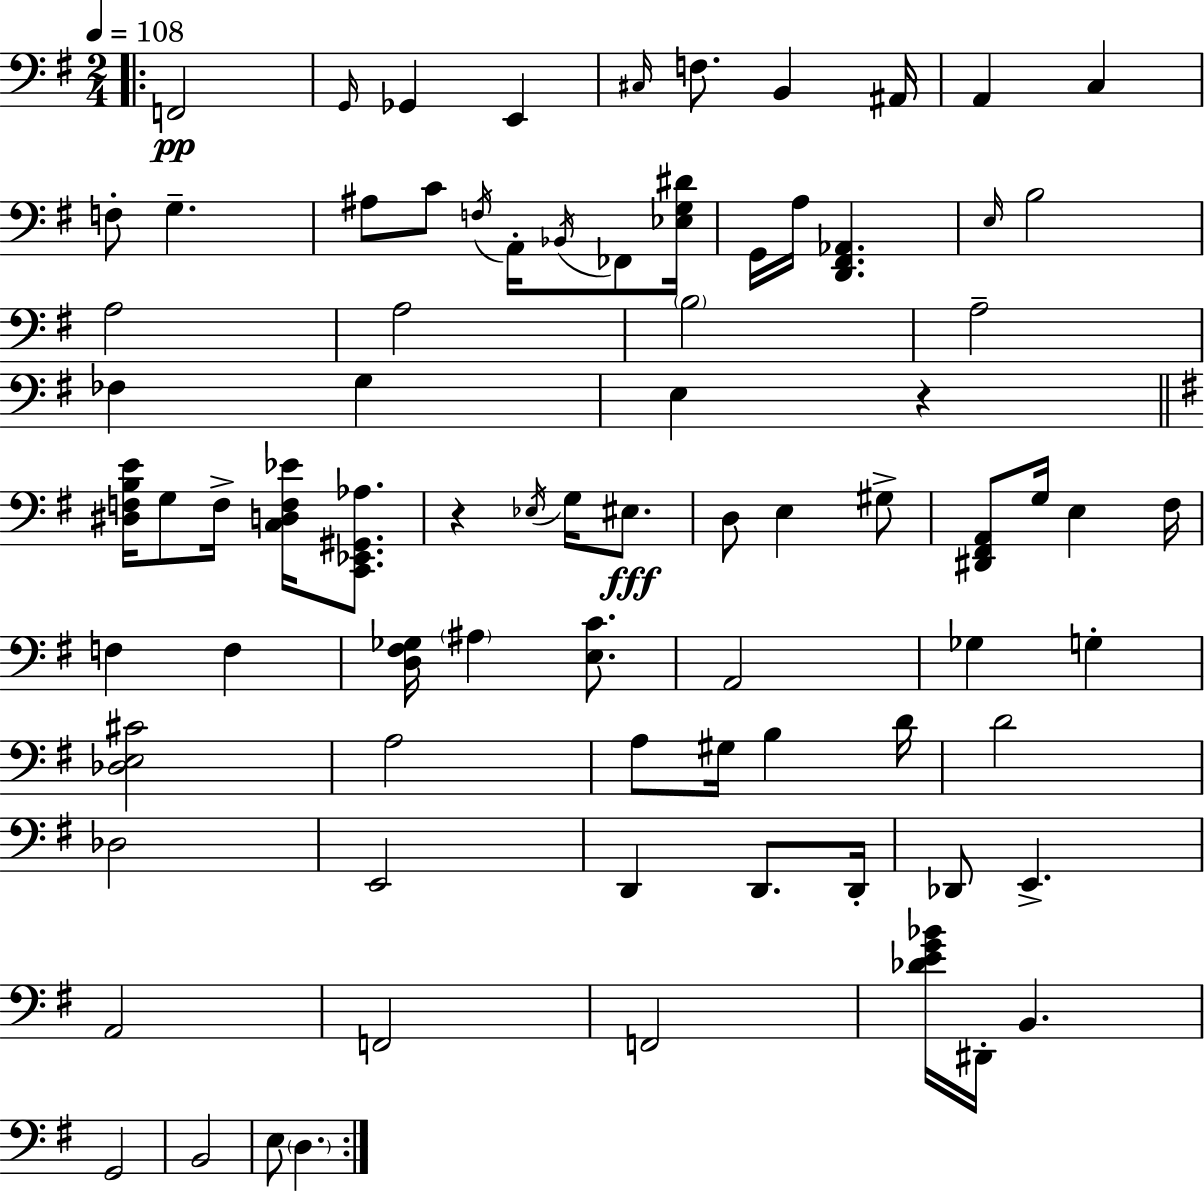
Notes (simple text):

F2/h {G2/s} Gb2/q E2/q {C#3/s} F3/e. B2/q A#2/s A2/q C3/q F3/e G3/q. A#3/e C4/e {F3/s} A2/s {Bb2/s} Fb2/e [Eb3,G3,D#4]/s G2/s A3/s [D2,F#2,Ab2]/q. {E3/s} B3/h A3/h A3/h B3/h A3/h Fb3/q G3/q E3/q R/q [D#3,F3,B3,E4]/s G3/e F3/s [C3,D3,F3,Eb4]/s [C2,Eb2,G#2,Ab3]/e. R/q {Eb3/s} G3/s E#3/e. D3/e E3/q G#3/e [D#2,F#2,A2]/e G3/s E3/q F#3/s F3/q F3/q [D3,F#3,Gb3]/s A#3/q [E3,C4]/e. A2/h Gb3/q G3/q [Db3,E3,C#4]/h A3/h A3/e G#3/s B3/q D4/s D4/h Db3/h E2/h D2/q D2/e. D2/s Db2/e E2/q. A2/h F2/h F2/h [Db4,E4,G4,Bb4]/s D#2/s B2/q. G2/h B2/h E3/e D3/q.